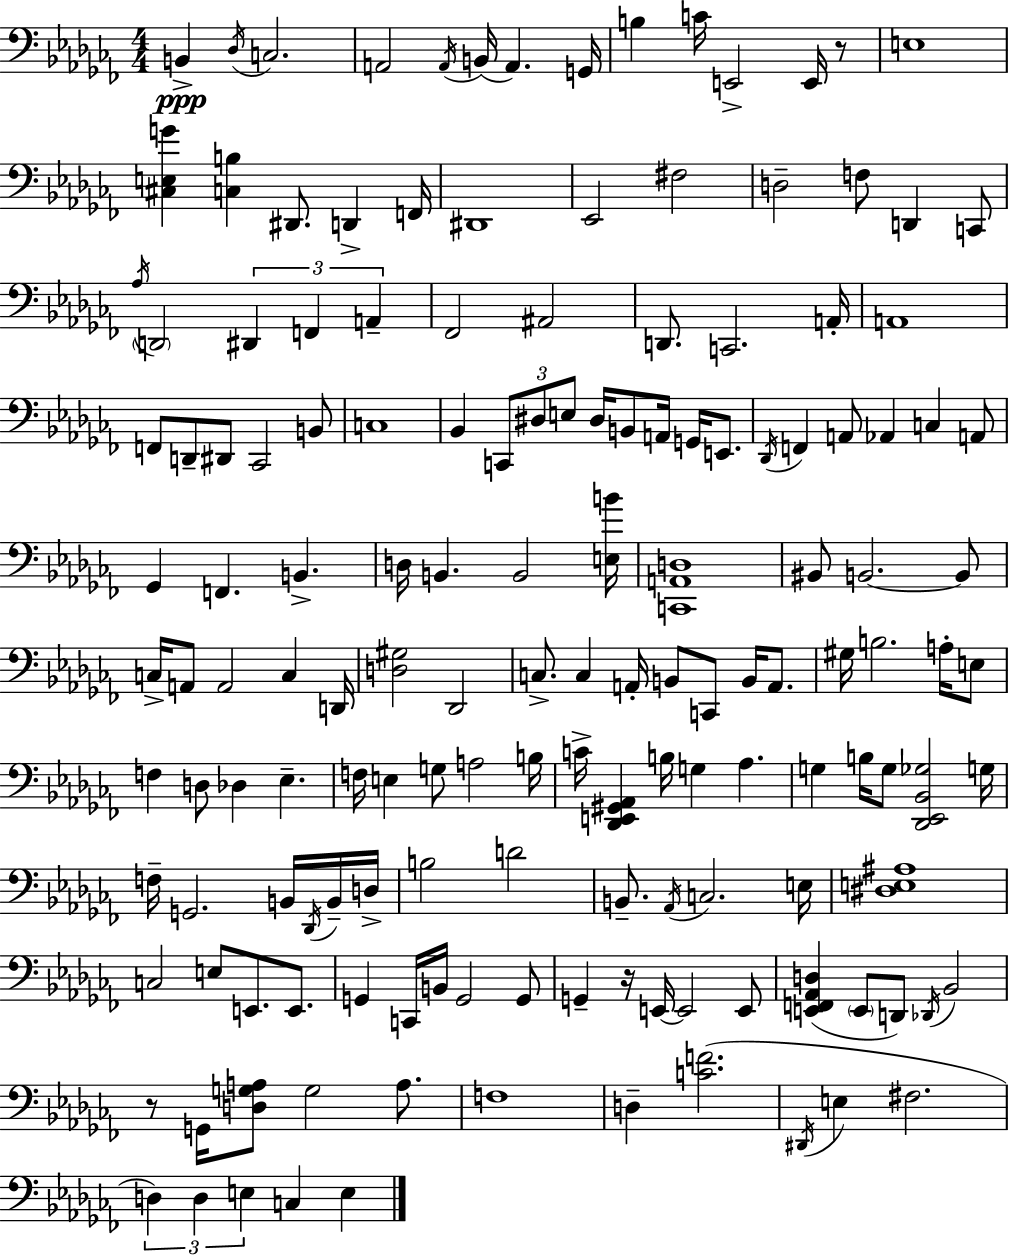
B2/q {Db3/s} C3/h. A2/h {A2/s} B2/s A2/q. G2/s B3/q C4/s E2/h E2/s R/e E3/w [C#3,E3,G4]/q [C3,B3]/q D#2/e. D2/q F2/s D#2/w Eb2/h F#3/h D3/h F3/e D2/q C2/e {Ab3/s} D2/h 3(D#2/q F2/q A2/q) Fb2/h A#2/h D2/e. C2/h. A2/s A2/w F2/e D2/e D#2/e Cb2/h B2/e C3/w Bb2/q 3(C2/e D#3/e E3/e) D#3/s B2/e A2/s G2/s E2/e. {Db2/s} F2/q A2/e Ab2/q C3/q A2/e Gb2/q F2/q. B2/q. D3/s B2/q. B2/h [E3,B4]/s [C2,A2,D3]/w B#2/e B2/h. B2/e C3/s A2/e A2/h C3/q D2/s [D3,G#3]/h Db2/h C3/e. C3/q A2/s B2/e C2/e B2/s A2/e. G#3/s B3/h. A3/s E3/e F3/q D3/e Db3/q Eb3/q. F3/s E3/q G3/e A3/h B3/s C4/s [Db2,E2,G#2,Ab2]/q B3/s G3/q Ab3/q. G3/q B3/s G3/e [Db2,Eb2,Bb2,Gb3]/h G3/s F3/s G2/h. B2/s {Db2/s} B2/s D3/s B3/h D4/h B2/e. {Ab2/s} C3/h. E3/s [D#3,E3,A#3]/w C3/h E3/e E2/e. E2/e. G2/q C2/s B2/s G2/h G2/e G2/q R/s E2/s E2/h E2/e [E2,F2,Ab2,D3]/q E2/e D2/e {Db2/s} Bb2/h R/e G2/s [D3,G3,A3]/e G3/h A3/e. F3/w D3/q [C4,F4]/h. {D#2/s} E3/q F#3/h. 3(D3/q D3/q E3/q) C3/q E3/q